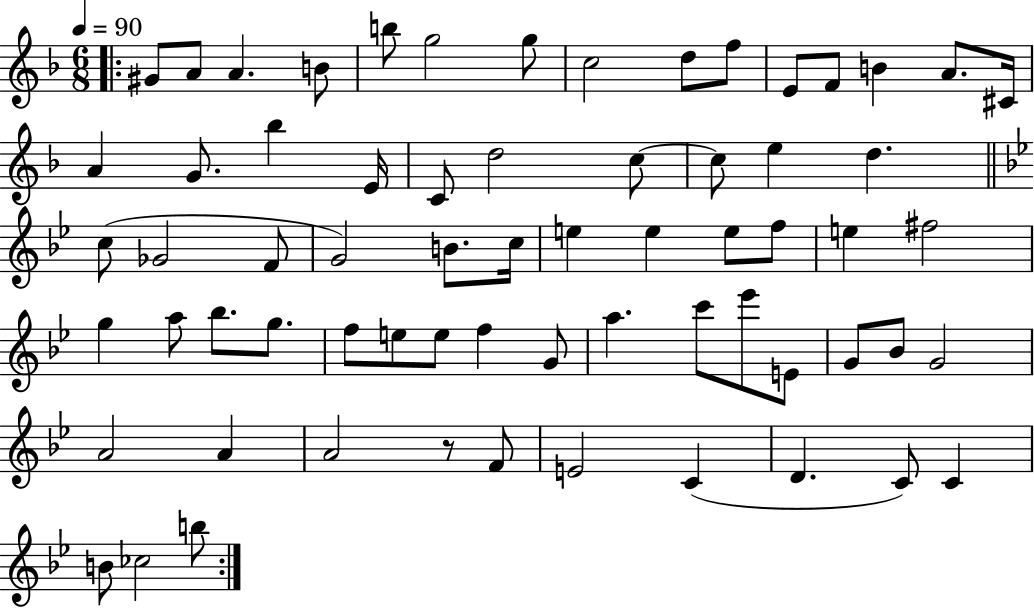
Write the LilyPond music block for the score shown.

{
  \clef treble
  \numericTimeSignature
  \time 6/8
  \key f \major
  \tempo 4 = 90
  \repeat volta 2 { \bar ".|:" gis'8 a'8 a'4. b'8 | b''8 g''2 g''8 | c''2 d''8 f''8 | e'8 f'8 b'4 a'8. cis'16 | \break a'4 g'8. bes''4 e'16 | c'8 d''2 c''8~ | c''8 e''4 d''4. | \bar "||" \break \key bes \major c''8( ges'2 f'8 | g'2) b'8. c''16 | e''4 e''4 e''8 f''8 | e''4 fis''2 | \break g''4 a''8 bes''8. g''8. | f''8 e''8 e''8 f''4 g'8 | a''4. c'''8 ees'''8 e'8 | g'8 bes'8 g'2 | \break a'2 a'4 | a'2 r8 f'8 | e'2 c'4( | d'4. c'8) c'4 | \break b'8 ces''2 b''8 | }
}